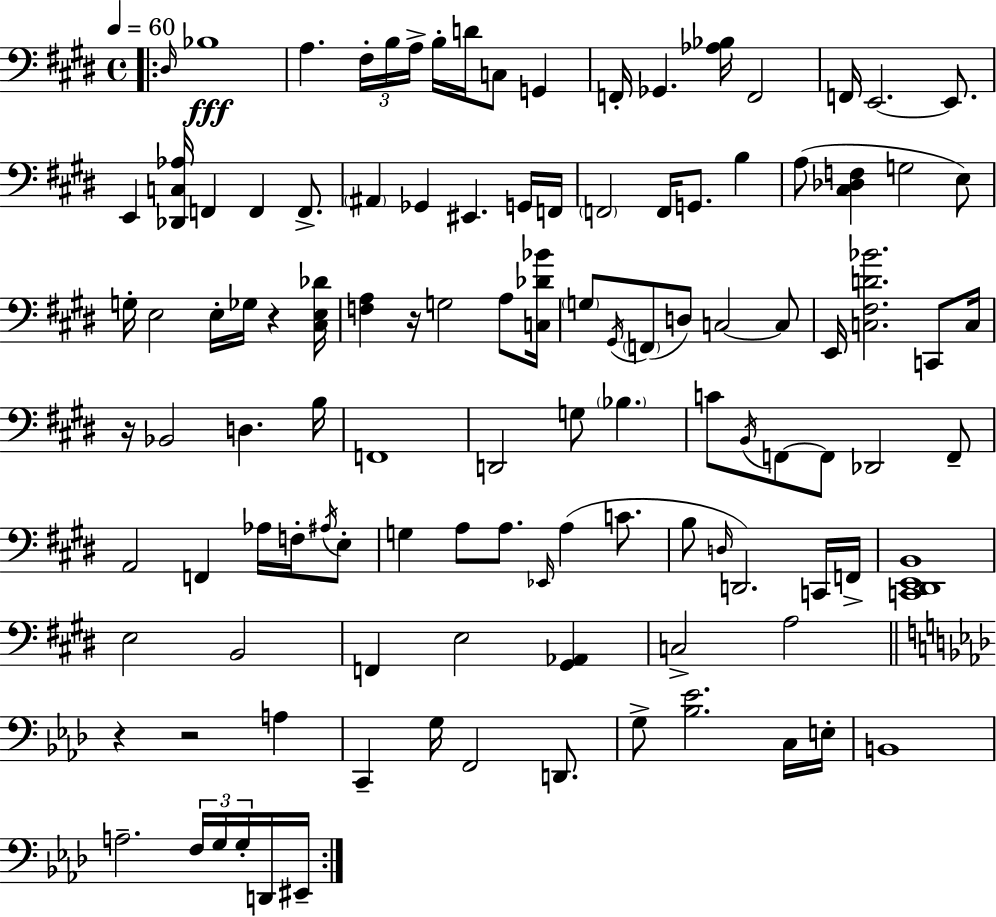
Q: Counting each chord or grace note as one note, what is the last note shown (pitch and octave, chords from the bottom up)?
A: E#2